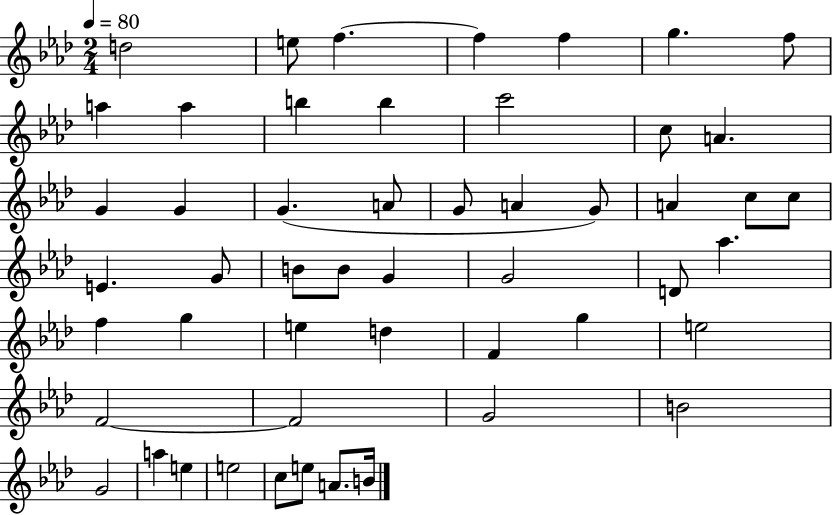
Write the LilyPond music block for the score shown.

{
  \clef treble
  \numericTimeSignature
  \time 2/4
  \key aes \major
  \tempo 4 = 80
  d''2 | e''8 f''4.~ | f''4 f''4 | g''4. f''8 | \break a''4 a''4 | b''4 b''4 | c'''2 | c''8 a'4. | \break g'4 g'4 | g'4.( a'8 | g'8 a'4 g'8) | a'4 c''8 c''8 | \break e'4. g'8 | b'8 b'8 g'4 | g'2 | d'8 aes''4. | \break f''4 g''4 | e''4 d''4 | f'4 g''4 | e''2 | \break f'2~ | f'2 | g'2 | b'2 | \break g'2 | a''4 e''4 | e''2 | c''8 e''8 a'8. b'16 | \break \bar "|."
}